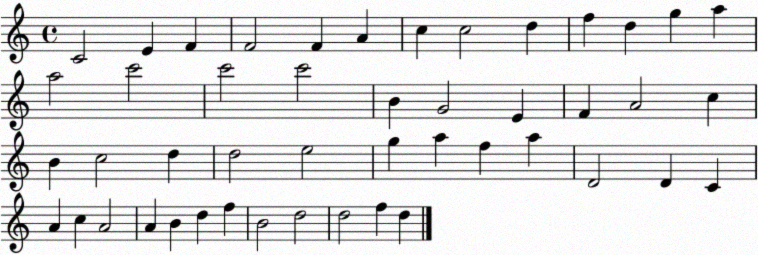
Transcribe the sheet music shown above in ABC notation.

X:1
T:
M:C
L:1/8
K:C
C4 E2 F2 | F4 F2 A2 | c2 c4 d2 | f2 d2 g2 a2 |
a4 c'4 | c'4 c'4 | B2 G4 E2 | F2 A4 c2 |
B2 c4 d2 | d4 e4 | g2 a2 f2 a2 | D4 D2 C2 |
A2 c2 A4 | A2 B2 d2 f2 | B4 d4 | d4 f2 d2 |]